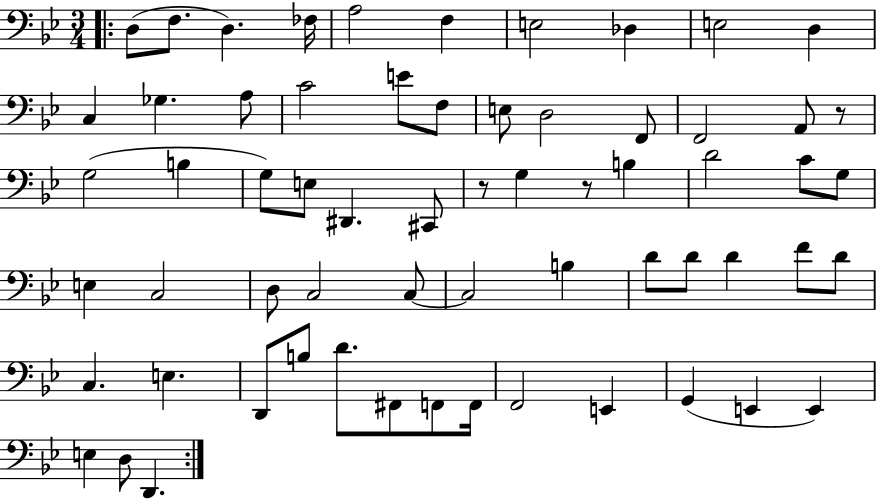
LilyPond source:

{
  \clef bass
  \numericTimeSignature
  \time 3/4
  \key bes \major
  \repeat volta 2 { \bar ".|:" d8( f8. d4.) fes16 | a2 f4 | e2 des4 | e2 d4 | \break c4 ges4. a8 | c'2 e'8 f8 | e8 d2 f,8 | f,2 a,8 r8 | \break g2( b4 | g8) e8 dis,4. cis,8 | r8 g4 r8 b4 | d'2 c'8 g8 | \break e4 c2 | d8 c2 c8~ | c2 b4 | d'8 d'8 d'4 f'8 d'8 | \break c4. e4. | d,8 b8 d'8. fis,8 f,8 f,16 | f,2 e,4 | g,4( e,4 e,4) | \break e4 d8 d,4. | }
}